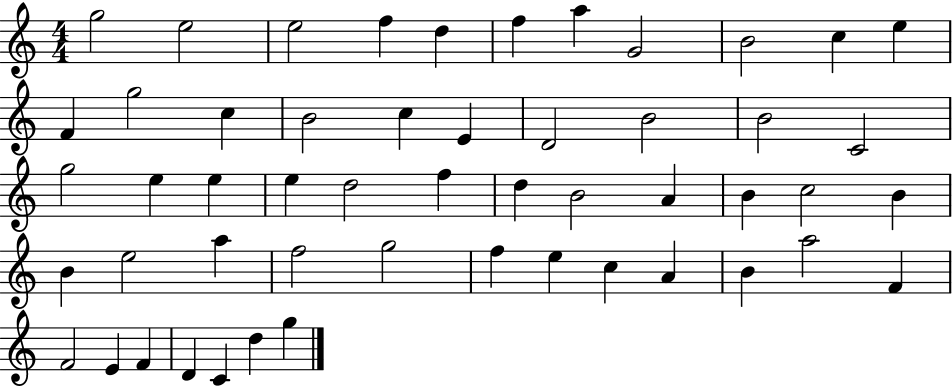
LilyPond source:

{
  \clef treble
  \numericTimeSignature
  \time 4/4
  \key c \major
  g''2 e''2 | e''2 f''4 d''4 | f''4 a''4 g'2 | b'2 c''4 e''4 | \break f'4 g''2 c''4 | b'2 c''4 e'4 | d'2 b'2 | b'2 c'2 | \break g''2 e''4 e''4 | e''4 d''2 f''4 | d''4 b'2 a'4 | b'4 c''2 b'4 | \break b'4 e''2 a''4 | f''2 g''2 | f''4 e''4 c''4 a'4 | b'4 a''2 f'4 | \break f'2 e'4 f'4 | d'4 c'4 d''4 g''4 | \bar "|."
}